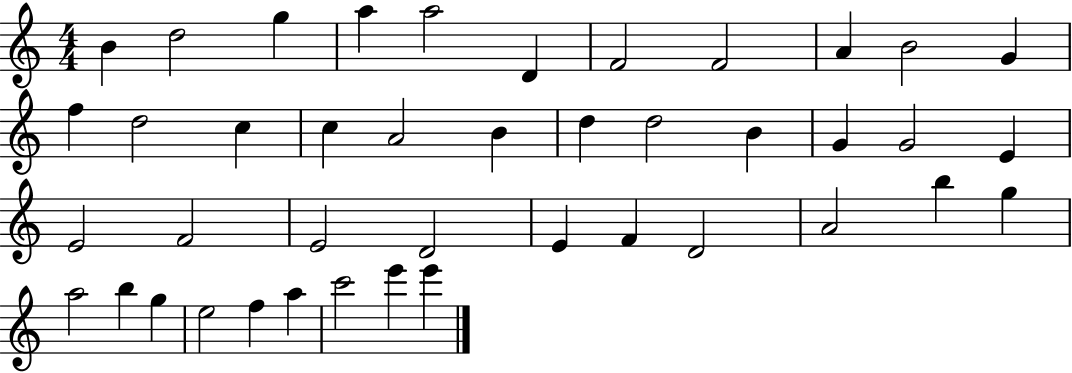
X:1
T:
M:4/4
L:1/8
K:C
B2 d4 g2 | a2 a4 D2 | F4 F4 | A2 B4 G2 |
f2 d4 c2 | c2 A4 B2 | d2 d4 B2 | G2 G4 E2 |
E4 F4 | E4 D4 | E2 F2 D4 | A4 b2 g2 |
a4 b2 g2 | e4 f2 a2 | c'4 e'2 e'2 |]